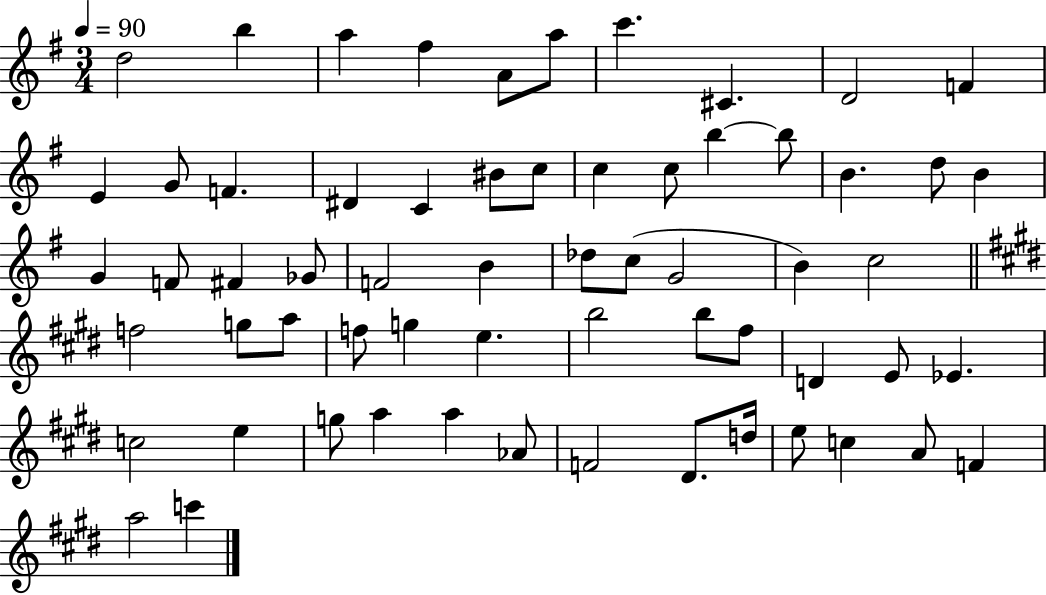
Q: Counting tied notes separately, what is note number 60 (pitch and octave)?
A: F4